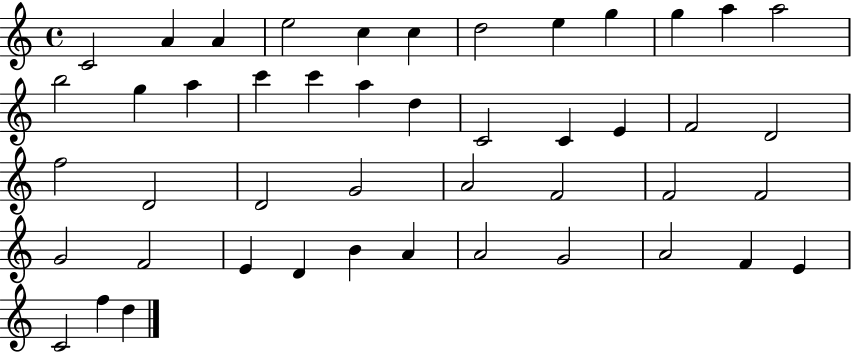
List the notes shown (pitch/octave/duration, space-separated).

C4/h A4/q A4/q E5/h C5/q C5/q D5/h E5/q G5/q G5/q A5/q A5/h B5/h G5/q A5/q C6/q C6/q A5/q D5/q C4/h C4/q E4/q F4/h D4/h F5/h D4/h D4/h G4/h A4/h F4/h F4/h F4/h G4/h F4/h E4/q D4/q B4/q A4/q A4/h G4/h A4/h F4/q E4/q C4/h F5/q D5/q